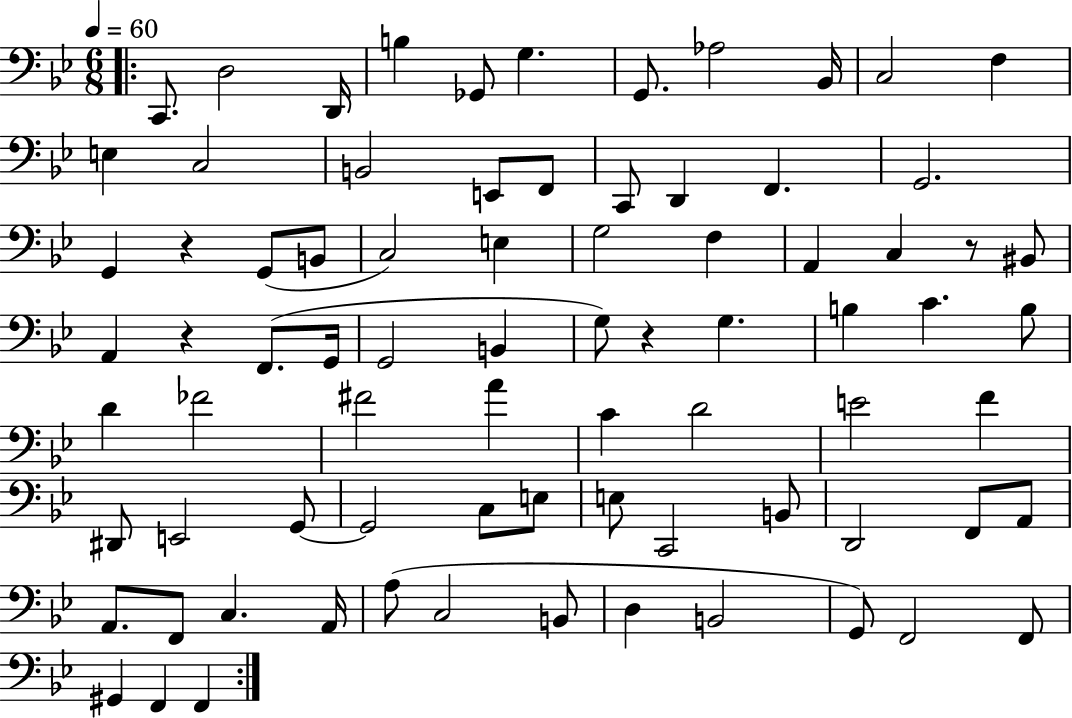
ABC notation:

X:1
T:
M:6/8
L:1/8
Q:1/4=60
K:Bb clef=bass
|: C,,3/2 D,4 D,,/2 | =B,2 _G,, =G,3 | G,,3/2 _A,4 B,,/2 | C,4 F,2 |
=E,2 C,4 | =B,,4 =E,, F,, | C,, D,,2 F,,3 | G,,6 |
G,,2 z2 (G,, =B,, | C,4) =E,2 | G,4 F,2 | A,,2 C,2 z ^B,, |
A,,2 z2 (F,,3/2 G,,/2 | G,,4 =B,,2 | G,) z2 G,3 | =B,2 C3 =B, |
D2 _F4 | ^F4 A2 | C2 D4 | =E4 F2 |
^D,, =E,,4 G,,- | G,,4 C, =E, | =E, C,,4 =B,, | D,,4 F,, A,, |
A,,3/2 F,, C,3 A,,/2 | (A, C,4 =B,, | D,2 =B,,4 | G,,) F,,4 F,, |
^G,,2 F,,2 F,,2 :|